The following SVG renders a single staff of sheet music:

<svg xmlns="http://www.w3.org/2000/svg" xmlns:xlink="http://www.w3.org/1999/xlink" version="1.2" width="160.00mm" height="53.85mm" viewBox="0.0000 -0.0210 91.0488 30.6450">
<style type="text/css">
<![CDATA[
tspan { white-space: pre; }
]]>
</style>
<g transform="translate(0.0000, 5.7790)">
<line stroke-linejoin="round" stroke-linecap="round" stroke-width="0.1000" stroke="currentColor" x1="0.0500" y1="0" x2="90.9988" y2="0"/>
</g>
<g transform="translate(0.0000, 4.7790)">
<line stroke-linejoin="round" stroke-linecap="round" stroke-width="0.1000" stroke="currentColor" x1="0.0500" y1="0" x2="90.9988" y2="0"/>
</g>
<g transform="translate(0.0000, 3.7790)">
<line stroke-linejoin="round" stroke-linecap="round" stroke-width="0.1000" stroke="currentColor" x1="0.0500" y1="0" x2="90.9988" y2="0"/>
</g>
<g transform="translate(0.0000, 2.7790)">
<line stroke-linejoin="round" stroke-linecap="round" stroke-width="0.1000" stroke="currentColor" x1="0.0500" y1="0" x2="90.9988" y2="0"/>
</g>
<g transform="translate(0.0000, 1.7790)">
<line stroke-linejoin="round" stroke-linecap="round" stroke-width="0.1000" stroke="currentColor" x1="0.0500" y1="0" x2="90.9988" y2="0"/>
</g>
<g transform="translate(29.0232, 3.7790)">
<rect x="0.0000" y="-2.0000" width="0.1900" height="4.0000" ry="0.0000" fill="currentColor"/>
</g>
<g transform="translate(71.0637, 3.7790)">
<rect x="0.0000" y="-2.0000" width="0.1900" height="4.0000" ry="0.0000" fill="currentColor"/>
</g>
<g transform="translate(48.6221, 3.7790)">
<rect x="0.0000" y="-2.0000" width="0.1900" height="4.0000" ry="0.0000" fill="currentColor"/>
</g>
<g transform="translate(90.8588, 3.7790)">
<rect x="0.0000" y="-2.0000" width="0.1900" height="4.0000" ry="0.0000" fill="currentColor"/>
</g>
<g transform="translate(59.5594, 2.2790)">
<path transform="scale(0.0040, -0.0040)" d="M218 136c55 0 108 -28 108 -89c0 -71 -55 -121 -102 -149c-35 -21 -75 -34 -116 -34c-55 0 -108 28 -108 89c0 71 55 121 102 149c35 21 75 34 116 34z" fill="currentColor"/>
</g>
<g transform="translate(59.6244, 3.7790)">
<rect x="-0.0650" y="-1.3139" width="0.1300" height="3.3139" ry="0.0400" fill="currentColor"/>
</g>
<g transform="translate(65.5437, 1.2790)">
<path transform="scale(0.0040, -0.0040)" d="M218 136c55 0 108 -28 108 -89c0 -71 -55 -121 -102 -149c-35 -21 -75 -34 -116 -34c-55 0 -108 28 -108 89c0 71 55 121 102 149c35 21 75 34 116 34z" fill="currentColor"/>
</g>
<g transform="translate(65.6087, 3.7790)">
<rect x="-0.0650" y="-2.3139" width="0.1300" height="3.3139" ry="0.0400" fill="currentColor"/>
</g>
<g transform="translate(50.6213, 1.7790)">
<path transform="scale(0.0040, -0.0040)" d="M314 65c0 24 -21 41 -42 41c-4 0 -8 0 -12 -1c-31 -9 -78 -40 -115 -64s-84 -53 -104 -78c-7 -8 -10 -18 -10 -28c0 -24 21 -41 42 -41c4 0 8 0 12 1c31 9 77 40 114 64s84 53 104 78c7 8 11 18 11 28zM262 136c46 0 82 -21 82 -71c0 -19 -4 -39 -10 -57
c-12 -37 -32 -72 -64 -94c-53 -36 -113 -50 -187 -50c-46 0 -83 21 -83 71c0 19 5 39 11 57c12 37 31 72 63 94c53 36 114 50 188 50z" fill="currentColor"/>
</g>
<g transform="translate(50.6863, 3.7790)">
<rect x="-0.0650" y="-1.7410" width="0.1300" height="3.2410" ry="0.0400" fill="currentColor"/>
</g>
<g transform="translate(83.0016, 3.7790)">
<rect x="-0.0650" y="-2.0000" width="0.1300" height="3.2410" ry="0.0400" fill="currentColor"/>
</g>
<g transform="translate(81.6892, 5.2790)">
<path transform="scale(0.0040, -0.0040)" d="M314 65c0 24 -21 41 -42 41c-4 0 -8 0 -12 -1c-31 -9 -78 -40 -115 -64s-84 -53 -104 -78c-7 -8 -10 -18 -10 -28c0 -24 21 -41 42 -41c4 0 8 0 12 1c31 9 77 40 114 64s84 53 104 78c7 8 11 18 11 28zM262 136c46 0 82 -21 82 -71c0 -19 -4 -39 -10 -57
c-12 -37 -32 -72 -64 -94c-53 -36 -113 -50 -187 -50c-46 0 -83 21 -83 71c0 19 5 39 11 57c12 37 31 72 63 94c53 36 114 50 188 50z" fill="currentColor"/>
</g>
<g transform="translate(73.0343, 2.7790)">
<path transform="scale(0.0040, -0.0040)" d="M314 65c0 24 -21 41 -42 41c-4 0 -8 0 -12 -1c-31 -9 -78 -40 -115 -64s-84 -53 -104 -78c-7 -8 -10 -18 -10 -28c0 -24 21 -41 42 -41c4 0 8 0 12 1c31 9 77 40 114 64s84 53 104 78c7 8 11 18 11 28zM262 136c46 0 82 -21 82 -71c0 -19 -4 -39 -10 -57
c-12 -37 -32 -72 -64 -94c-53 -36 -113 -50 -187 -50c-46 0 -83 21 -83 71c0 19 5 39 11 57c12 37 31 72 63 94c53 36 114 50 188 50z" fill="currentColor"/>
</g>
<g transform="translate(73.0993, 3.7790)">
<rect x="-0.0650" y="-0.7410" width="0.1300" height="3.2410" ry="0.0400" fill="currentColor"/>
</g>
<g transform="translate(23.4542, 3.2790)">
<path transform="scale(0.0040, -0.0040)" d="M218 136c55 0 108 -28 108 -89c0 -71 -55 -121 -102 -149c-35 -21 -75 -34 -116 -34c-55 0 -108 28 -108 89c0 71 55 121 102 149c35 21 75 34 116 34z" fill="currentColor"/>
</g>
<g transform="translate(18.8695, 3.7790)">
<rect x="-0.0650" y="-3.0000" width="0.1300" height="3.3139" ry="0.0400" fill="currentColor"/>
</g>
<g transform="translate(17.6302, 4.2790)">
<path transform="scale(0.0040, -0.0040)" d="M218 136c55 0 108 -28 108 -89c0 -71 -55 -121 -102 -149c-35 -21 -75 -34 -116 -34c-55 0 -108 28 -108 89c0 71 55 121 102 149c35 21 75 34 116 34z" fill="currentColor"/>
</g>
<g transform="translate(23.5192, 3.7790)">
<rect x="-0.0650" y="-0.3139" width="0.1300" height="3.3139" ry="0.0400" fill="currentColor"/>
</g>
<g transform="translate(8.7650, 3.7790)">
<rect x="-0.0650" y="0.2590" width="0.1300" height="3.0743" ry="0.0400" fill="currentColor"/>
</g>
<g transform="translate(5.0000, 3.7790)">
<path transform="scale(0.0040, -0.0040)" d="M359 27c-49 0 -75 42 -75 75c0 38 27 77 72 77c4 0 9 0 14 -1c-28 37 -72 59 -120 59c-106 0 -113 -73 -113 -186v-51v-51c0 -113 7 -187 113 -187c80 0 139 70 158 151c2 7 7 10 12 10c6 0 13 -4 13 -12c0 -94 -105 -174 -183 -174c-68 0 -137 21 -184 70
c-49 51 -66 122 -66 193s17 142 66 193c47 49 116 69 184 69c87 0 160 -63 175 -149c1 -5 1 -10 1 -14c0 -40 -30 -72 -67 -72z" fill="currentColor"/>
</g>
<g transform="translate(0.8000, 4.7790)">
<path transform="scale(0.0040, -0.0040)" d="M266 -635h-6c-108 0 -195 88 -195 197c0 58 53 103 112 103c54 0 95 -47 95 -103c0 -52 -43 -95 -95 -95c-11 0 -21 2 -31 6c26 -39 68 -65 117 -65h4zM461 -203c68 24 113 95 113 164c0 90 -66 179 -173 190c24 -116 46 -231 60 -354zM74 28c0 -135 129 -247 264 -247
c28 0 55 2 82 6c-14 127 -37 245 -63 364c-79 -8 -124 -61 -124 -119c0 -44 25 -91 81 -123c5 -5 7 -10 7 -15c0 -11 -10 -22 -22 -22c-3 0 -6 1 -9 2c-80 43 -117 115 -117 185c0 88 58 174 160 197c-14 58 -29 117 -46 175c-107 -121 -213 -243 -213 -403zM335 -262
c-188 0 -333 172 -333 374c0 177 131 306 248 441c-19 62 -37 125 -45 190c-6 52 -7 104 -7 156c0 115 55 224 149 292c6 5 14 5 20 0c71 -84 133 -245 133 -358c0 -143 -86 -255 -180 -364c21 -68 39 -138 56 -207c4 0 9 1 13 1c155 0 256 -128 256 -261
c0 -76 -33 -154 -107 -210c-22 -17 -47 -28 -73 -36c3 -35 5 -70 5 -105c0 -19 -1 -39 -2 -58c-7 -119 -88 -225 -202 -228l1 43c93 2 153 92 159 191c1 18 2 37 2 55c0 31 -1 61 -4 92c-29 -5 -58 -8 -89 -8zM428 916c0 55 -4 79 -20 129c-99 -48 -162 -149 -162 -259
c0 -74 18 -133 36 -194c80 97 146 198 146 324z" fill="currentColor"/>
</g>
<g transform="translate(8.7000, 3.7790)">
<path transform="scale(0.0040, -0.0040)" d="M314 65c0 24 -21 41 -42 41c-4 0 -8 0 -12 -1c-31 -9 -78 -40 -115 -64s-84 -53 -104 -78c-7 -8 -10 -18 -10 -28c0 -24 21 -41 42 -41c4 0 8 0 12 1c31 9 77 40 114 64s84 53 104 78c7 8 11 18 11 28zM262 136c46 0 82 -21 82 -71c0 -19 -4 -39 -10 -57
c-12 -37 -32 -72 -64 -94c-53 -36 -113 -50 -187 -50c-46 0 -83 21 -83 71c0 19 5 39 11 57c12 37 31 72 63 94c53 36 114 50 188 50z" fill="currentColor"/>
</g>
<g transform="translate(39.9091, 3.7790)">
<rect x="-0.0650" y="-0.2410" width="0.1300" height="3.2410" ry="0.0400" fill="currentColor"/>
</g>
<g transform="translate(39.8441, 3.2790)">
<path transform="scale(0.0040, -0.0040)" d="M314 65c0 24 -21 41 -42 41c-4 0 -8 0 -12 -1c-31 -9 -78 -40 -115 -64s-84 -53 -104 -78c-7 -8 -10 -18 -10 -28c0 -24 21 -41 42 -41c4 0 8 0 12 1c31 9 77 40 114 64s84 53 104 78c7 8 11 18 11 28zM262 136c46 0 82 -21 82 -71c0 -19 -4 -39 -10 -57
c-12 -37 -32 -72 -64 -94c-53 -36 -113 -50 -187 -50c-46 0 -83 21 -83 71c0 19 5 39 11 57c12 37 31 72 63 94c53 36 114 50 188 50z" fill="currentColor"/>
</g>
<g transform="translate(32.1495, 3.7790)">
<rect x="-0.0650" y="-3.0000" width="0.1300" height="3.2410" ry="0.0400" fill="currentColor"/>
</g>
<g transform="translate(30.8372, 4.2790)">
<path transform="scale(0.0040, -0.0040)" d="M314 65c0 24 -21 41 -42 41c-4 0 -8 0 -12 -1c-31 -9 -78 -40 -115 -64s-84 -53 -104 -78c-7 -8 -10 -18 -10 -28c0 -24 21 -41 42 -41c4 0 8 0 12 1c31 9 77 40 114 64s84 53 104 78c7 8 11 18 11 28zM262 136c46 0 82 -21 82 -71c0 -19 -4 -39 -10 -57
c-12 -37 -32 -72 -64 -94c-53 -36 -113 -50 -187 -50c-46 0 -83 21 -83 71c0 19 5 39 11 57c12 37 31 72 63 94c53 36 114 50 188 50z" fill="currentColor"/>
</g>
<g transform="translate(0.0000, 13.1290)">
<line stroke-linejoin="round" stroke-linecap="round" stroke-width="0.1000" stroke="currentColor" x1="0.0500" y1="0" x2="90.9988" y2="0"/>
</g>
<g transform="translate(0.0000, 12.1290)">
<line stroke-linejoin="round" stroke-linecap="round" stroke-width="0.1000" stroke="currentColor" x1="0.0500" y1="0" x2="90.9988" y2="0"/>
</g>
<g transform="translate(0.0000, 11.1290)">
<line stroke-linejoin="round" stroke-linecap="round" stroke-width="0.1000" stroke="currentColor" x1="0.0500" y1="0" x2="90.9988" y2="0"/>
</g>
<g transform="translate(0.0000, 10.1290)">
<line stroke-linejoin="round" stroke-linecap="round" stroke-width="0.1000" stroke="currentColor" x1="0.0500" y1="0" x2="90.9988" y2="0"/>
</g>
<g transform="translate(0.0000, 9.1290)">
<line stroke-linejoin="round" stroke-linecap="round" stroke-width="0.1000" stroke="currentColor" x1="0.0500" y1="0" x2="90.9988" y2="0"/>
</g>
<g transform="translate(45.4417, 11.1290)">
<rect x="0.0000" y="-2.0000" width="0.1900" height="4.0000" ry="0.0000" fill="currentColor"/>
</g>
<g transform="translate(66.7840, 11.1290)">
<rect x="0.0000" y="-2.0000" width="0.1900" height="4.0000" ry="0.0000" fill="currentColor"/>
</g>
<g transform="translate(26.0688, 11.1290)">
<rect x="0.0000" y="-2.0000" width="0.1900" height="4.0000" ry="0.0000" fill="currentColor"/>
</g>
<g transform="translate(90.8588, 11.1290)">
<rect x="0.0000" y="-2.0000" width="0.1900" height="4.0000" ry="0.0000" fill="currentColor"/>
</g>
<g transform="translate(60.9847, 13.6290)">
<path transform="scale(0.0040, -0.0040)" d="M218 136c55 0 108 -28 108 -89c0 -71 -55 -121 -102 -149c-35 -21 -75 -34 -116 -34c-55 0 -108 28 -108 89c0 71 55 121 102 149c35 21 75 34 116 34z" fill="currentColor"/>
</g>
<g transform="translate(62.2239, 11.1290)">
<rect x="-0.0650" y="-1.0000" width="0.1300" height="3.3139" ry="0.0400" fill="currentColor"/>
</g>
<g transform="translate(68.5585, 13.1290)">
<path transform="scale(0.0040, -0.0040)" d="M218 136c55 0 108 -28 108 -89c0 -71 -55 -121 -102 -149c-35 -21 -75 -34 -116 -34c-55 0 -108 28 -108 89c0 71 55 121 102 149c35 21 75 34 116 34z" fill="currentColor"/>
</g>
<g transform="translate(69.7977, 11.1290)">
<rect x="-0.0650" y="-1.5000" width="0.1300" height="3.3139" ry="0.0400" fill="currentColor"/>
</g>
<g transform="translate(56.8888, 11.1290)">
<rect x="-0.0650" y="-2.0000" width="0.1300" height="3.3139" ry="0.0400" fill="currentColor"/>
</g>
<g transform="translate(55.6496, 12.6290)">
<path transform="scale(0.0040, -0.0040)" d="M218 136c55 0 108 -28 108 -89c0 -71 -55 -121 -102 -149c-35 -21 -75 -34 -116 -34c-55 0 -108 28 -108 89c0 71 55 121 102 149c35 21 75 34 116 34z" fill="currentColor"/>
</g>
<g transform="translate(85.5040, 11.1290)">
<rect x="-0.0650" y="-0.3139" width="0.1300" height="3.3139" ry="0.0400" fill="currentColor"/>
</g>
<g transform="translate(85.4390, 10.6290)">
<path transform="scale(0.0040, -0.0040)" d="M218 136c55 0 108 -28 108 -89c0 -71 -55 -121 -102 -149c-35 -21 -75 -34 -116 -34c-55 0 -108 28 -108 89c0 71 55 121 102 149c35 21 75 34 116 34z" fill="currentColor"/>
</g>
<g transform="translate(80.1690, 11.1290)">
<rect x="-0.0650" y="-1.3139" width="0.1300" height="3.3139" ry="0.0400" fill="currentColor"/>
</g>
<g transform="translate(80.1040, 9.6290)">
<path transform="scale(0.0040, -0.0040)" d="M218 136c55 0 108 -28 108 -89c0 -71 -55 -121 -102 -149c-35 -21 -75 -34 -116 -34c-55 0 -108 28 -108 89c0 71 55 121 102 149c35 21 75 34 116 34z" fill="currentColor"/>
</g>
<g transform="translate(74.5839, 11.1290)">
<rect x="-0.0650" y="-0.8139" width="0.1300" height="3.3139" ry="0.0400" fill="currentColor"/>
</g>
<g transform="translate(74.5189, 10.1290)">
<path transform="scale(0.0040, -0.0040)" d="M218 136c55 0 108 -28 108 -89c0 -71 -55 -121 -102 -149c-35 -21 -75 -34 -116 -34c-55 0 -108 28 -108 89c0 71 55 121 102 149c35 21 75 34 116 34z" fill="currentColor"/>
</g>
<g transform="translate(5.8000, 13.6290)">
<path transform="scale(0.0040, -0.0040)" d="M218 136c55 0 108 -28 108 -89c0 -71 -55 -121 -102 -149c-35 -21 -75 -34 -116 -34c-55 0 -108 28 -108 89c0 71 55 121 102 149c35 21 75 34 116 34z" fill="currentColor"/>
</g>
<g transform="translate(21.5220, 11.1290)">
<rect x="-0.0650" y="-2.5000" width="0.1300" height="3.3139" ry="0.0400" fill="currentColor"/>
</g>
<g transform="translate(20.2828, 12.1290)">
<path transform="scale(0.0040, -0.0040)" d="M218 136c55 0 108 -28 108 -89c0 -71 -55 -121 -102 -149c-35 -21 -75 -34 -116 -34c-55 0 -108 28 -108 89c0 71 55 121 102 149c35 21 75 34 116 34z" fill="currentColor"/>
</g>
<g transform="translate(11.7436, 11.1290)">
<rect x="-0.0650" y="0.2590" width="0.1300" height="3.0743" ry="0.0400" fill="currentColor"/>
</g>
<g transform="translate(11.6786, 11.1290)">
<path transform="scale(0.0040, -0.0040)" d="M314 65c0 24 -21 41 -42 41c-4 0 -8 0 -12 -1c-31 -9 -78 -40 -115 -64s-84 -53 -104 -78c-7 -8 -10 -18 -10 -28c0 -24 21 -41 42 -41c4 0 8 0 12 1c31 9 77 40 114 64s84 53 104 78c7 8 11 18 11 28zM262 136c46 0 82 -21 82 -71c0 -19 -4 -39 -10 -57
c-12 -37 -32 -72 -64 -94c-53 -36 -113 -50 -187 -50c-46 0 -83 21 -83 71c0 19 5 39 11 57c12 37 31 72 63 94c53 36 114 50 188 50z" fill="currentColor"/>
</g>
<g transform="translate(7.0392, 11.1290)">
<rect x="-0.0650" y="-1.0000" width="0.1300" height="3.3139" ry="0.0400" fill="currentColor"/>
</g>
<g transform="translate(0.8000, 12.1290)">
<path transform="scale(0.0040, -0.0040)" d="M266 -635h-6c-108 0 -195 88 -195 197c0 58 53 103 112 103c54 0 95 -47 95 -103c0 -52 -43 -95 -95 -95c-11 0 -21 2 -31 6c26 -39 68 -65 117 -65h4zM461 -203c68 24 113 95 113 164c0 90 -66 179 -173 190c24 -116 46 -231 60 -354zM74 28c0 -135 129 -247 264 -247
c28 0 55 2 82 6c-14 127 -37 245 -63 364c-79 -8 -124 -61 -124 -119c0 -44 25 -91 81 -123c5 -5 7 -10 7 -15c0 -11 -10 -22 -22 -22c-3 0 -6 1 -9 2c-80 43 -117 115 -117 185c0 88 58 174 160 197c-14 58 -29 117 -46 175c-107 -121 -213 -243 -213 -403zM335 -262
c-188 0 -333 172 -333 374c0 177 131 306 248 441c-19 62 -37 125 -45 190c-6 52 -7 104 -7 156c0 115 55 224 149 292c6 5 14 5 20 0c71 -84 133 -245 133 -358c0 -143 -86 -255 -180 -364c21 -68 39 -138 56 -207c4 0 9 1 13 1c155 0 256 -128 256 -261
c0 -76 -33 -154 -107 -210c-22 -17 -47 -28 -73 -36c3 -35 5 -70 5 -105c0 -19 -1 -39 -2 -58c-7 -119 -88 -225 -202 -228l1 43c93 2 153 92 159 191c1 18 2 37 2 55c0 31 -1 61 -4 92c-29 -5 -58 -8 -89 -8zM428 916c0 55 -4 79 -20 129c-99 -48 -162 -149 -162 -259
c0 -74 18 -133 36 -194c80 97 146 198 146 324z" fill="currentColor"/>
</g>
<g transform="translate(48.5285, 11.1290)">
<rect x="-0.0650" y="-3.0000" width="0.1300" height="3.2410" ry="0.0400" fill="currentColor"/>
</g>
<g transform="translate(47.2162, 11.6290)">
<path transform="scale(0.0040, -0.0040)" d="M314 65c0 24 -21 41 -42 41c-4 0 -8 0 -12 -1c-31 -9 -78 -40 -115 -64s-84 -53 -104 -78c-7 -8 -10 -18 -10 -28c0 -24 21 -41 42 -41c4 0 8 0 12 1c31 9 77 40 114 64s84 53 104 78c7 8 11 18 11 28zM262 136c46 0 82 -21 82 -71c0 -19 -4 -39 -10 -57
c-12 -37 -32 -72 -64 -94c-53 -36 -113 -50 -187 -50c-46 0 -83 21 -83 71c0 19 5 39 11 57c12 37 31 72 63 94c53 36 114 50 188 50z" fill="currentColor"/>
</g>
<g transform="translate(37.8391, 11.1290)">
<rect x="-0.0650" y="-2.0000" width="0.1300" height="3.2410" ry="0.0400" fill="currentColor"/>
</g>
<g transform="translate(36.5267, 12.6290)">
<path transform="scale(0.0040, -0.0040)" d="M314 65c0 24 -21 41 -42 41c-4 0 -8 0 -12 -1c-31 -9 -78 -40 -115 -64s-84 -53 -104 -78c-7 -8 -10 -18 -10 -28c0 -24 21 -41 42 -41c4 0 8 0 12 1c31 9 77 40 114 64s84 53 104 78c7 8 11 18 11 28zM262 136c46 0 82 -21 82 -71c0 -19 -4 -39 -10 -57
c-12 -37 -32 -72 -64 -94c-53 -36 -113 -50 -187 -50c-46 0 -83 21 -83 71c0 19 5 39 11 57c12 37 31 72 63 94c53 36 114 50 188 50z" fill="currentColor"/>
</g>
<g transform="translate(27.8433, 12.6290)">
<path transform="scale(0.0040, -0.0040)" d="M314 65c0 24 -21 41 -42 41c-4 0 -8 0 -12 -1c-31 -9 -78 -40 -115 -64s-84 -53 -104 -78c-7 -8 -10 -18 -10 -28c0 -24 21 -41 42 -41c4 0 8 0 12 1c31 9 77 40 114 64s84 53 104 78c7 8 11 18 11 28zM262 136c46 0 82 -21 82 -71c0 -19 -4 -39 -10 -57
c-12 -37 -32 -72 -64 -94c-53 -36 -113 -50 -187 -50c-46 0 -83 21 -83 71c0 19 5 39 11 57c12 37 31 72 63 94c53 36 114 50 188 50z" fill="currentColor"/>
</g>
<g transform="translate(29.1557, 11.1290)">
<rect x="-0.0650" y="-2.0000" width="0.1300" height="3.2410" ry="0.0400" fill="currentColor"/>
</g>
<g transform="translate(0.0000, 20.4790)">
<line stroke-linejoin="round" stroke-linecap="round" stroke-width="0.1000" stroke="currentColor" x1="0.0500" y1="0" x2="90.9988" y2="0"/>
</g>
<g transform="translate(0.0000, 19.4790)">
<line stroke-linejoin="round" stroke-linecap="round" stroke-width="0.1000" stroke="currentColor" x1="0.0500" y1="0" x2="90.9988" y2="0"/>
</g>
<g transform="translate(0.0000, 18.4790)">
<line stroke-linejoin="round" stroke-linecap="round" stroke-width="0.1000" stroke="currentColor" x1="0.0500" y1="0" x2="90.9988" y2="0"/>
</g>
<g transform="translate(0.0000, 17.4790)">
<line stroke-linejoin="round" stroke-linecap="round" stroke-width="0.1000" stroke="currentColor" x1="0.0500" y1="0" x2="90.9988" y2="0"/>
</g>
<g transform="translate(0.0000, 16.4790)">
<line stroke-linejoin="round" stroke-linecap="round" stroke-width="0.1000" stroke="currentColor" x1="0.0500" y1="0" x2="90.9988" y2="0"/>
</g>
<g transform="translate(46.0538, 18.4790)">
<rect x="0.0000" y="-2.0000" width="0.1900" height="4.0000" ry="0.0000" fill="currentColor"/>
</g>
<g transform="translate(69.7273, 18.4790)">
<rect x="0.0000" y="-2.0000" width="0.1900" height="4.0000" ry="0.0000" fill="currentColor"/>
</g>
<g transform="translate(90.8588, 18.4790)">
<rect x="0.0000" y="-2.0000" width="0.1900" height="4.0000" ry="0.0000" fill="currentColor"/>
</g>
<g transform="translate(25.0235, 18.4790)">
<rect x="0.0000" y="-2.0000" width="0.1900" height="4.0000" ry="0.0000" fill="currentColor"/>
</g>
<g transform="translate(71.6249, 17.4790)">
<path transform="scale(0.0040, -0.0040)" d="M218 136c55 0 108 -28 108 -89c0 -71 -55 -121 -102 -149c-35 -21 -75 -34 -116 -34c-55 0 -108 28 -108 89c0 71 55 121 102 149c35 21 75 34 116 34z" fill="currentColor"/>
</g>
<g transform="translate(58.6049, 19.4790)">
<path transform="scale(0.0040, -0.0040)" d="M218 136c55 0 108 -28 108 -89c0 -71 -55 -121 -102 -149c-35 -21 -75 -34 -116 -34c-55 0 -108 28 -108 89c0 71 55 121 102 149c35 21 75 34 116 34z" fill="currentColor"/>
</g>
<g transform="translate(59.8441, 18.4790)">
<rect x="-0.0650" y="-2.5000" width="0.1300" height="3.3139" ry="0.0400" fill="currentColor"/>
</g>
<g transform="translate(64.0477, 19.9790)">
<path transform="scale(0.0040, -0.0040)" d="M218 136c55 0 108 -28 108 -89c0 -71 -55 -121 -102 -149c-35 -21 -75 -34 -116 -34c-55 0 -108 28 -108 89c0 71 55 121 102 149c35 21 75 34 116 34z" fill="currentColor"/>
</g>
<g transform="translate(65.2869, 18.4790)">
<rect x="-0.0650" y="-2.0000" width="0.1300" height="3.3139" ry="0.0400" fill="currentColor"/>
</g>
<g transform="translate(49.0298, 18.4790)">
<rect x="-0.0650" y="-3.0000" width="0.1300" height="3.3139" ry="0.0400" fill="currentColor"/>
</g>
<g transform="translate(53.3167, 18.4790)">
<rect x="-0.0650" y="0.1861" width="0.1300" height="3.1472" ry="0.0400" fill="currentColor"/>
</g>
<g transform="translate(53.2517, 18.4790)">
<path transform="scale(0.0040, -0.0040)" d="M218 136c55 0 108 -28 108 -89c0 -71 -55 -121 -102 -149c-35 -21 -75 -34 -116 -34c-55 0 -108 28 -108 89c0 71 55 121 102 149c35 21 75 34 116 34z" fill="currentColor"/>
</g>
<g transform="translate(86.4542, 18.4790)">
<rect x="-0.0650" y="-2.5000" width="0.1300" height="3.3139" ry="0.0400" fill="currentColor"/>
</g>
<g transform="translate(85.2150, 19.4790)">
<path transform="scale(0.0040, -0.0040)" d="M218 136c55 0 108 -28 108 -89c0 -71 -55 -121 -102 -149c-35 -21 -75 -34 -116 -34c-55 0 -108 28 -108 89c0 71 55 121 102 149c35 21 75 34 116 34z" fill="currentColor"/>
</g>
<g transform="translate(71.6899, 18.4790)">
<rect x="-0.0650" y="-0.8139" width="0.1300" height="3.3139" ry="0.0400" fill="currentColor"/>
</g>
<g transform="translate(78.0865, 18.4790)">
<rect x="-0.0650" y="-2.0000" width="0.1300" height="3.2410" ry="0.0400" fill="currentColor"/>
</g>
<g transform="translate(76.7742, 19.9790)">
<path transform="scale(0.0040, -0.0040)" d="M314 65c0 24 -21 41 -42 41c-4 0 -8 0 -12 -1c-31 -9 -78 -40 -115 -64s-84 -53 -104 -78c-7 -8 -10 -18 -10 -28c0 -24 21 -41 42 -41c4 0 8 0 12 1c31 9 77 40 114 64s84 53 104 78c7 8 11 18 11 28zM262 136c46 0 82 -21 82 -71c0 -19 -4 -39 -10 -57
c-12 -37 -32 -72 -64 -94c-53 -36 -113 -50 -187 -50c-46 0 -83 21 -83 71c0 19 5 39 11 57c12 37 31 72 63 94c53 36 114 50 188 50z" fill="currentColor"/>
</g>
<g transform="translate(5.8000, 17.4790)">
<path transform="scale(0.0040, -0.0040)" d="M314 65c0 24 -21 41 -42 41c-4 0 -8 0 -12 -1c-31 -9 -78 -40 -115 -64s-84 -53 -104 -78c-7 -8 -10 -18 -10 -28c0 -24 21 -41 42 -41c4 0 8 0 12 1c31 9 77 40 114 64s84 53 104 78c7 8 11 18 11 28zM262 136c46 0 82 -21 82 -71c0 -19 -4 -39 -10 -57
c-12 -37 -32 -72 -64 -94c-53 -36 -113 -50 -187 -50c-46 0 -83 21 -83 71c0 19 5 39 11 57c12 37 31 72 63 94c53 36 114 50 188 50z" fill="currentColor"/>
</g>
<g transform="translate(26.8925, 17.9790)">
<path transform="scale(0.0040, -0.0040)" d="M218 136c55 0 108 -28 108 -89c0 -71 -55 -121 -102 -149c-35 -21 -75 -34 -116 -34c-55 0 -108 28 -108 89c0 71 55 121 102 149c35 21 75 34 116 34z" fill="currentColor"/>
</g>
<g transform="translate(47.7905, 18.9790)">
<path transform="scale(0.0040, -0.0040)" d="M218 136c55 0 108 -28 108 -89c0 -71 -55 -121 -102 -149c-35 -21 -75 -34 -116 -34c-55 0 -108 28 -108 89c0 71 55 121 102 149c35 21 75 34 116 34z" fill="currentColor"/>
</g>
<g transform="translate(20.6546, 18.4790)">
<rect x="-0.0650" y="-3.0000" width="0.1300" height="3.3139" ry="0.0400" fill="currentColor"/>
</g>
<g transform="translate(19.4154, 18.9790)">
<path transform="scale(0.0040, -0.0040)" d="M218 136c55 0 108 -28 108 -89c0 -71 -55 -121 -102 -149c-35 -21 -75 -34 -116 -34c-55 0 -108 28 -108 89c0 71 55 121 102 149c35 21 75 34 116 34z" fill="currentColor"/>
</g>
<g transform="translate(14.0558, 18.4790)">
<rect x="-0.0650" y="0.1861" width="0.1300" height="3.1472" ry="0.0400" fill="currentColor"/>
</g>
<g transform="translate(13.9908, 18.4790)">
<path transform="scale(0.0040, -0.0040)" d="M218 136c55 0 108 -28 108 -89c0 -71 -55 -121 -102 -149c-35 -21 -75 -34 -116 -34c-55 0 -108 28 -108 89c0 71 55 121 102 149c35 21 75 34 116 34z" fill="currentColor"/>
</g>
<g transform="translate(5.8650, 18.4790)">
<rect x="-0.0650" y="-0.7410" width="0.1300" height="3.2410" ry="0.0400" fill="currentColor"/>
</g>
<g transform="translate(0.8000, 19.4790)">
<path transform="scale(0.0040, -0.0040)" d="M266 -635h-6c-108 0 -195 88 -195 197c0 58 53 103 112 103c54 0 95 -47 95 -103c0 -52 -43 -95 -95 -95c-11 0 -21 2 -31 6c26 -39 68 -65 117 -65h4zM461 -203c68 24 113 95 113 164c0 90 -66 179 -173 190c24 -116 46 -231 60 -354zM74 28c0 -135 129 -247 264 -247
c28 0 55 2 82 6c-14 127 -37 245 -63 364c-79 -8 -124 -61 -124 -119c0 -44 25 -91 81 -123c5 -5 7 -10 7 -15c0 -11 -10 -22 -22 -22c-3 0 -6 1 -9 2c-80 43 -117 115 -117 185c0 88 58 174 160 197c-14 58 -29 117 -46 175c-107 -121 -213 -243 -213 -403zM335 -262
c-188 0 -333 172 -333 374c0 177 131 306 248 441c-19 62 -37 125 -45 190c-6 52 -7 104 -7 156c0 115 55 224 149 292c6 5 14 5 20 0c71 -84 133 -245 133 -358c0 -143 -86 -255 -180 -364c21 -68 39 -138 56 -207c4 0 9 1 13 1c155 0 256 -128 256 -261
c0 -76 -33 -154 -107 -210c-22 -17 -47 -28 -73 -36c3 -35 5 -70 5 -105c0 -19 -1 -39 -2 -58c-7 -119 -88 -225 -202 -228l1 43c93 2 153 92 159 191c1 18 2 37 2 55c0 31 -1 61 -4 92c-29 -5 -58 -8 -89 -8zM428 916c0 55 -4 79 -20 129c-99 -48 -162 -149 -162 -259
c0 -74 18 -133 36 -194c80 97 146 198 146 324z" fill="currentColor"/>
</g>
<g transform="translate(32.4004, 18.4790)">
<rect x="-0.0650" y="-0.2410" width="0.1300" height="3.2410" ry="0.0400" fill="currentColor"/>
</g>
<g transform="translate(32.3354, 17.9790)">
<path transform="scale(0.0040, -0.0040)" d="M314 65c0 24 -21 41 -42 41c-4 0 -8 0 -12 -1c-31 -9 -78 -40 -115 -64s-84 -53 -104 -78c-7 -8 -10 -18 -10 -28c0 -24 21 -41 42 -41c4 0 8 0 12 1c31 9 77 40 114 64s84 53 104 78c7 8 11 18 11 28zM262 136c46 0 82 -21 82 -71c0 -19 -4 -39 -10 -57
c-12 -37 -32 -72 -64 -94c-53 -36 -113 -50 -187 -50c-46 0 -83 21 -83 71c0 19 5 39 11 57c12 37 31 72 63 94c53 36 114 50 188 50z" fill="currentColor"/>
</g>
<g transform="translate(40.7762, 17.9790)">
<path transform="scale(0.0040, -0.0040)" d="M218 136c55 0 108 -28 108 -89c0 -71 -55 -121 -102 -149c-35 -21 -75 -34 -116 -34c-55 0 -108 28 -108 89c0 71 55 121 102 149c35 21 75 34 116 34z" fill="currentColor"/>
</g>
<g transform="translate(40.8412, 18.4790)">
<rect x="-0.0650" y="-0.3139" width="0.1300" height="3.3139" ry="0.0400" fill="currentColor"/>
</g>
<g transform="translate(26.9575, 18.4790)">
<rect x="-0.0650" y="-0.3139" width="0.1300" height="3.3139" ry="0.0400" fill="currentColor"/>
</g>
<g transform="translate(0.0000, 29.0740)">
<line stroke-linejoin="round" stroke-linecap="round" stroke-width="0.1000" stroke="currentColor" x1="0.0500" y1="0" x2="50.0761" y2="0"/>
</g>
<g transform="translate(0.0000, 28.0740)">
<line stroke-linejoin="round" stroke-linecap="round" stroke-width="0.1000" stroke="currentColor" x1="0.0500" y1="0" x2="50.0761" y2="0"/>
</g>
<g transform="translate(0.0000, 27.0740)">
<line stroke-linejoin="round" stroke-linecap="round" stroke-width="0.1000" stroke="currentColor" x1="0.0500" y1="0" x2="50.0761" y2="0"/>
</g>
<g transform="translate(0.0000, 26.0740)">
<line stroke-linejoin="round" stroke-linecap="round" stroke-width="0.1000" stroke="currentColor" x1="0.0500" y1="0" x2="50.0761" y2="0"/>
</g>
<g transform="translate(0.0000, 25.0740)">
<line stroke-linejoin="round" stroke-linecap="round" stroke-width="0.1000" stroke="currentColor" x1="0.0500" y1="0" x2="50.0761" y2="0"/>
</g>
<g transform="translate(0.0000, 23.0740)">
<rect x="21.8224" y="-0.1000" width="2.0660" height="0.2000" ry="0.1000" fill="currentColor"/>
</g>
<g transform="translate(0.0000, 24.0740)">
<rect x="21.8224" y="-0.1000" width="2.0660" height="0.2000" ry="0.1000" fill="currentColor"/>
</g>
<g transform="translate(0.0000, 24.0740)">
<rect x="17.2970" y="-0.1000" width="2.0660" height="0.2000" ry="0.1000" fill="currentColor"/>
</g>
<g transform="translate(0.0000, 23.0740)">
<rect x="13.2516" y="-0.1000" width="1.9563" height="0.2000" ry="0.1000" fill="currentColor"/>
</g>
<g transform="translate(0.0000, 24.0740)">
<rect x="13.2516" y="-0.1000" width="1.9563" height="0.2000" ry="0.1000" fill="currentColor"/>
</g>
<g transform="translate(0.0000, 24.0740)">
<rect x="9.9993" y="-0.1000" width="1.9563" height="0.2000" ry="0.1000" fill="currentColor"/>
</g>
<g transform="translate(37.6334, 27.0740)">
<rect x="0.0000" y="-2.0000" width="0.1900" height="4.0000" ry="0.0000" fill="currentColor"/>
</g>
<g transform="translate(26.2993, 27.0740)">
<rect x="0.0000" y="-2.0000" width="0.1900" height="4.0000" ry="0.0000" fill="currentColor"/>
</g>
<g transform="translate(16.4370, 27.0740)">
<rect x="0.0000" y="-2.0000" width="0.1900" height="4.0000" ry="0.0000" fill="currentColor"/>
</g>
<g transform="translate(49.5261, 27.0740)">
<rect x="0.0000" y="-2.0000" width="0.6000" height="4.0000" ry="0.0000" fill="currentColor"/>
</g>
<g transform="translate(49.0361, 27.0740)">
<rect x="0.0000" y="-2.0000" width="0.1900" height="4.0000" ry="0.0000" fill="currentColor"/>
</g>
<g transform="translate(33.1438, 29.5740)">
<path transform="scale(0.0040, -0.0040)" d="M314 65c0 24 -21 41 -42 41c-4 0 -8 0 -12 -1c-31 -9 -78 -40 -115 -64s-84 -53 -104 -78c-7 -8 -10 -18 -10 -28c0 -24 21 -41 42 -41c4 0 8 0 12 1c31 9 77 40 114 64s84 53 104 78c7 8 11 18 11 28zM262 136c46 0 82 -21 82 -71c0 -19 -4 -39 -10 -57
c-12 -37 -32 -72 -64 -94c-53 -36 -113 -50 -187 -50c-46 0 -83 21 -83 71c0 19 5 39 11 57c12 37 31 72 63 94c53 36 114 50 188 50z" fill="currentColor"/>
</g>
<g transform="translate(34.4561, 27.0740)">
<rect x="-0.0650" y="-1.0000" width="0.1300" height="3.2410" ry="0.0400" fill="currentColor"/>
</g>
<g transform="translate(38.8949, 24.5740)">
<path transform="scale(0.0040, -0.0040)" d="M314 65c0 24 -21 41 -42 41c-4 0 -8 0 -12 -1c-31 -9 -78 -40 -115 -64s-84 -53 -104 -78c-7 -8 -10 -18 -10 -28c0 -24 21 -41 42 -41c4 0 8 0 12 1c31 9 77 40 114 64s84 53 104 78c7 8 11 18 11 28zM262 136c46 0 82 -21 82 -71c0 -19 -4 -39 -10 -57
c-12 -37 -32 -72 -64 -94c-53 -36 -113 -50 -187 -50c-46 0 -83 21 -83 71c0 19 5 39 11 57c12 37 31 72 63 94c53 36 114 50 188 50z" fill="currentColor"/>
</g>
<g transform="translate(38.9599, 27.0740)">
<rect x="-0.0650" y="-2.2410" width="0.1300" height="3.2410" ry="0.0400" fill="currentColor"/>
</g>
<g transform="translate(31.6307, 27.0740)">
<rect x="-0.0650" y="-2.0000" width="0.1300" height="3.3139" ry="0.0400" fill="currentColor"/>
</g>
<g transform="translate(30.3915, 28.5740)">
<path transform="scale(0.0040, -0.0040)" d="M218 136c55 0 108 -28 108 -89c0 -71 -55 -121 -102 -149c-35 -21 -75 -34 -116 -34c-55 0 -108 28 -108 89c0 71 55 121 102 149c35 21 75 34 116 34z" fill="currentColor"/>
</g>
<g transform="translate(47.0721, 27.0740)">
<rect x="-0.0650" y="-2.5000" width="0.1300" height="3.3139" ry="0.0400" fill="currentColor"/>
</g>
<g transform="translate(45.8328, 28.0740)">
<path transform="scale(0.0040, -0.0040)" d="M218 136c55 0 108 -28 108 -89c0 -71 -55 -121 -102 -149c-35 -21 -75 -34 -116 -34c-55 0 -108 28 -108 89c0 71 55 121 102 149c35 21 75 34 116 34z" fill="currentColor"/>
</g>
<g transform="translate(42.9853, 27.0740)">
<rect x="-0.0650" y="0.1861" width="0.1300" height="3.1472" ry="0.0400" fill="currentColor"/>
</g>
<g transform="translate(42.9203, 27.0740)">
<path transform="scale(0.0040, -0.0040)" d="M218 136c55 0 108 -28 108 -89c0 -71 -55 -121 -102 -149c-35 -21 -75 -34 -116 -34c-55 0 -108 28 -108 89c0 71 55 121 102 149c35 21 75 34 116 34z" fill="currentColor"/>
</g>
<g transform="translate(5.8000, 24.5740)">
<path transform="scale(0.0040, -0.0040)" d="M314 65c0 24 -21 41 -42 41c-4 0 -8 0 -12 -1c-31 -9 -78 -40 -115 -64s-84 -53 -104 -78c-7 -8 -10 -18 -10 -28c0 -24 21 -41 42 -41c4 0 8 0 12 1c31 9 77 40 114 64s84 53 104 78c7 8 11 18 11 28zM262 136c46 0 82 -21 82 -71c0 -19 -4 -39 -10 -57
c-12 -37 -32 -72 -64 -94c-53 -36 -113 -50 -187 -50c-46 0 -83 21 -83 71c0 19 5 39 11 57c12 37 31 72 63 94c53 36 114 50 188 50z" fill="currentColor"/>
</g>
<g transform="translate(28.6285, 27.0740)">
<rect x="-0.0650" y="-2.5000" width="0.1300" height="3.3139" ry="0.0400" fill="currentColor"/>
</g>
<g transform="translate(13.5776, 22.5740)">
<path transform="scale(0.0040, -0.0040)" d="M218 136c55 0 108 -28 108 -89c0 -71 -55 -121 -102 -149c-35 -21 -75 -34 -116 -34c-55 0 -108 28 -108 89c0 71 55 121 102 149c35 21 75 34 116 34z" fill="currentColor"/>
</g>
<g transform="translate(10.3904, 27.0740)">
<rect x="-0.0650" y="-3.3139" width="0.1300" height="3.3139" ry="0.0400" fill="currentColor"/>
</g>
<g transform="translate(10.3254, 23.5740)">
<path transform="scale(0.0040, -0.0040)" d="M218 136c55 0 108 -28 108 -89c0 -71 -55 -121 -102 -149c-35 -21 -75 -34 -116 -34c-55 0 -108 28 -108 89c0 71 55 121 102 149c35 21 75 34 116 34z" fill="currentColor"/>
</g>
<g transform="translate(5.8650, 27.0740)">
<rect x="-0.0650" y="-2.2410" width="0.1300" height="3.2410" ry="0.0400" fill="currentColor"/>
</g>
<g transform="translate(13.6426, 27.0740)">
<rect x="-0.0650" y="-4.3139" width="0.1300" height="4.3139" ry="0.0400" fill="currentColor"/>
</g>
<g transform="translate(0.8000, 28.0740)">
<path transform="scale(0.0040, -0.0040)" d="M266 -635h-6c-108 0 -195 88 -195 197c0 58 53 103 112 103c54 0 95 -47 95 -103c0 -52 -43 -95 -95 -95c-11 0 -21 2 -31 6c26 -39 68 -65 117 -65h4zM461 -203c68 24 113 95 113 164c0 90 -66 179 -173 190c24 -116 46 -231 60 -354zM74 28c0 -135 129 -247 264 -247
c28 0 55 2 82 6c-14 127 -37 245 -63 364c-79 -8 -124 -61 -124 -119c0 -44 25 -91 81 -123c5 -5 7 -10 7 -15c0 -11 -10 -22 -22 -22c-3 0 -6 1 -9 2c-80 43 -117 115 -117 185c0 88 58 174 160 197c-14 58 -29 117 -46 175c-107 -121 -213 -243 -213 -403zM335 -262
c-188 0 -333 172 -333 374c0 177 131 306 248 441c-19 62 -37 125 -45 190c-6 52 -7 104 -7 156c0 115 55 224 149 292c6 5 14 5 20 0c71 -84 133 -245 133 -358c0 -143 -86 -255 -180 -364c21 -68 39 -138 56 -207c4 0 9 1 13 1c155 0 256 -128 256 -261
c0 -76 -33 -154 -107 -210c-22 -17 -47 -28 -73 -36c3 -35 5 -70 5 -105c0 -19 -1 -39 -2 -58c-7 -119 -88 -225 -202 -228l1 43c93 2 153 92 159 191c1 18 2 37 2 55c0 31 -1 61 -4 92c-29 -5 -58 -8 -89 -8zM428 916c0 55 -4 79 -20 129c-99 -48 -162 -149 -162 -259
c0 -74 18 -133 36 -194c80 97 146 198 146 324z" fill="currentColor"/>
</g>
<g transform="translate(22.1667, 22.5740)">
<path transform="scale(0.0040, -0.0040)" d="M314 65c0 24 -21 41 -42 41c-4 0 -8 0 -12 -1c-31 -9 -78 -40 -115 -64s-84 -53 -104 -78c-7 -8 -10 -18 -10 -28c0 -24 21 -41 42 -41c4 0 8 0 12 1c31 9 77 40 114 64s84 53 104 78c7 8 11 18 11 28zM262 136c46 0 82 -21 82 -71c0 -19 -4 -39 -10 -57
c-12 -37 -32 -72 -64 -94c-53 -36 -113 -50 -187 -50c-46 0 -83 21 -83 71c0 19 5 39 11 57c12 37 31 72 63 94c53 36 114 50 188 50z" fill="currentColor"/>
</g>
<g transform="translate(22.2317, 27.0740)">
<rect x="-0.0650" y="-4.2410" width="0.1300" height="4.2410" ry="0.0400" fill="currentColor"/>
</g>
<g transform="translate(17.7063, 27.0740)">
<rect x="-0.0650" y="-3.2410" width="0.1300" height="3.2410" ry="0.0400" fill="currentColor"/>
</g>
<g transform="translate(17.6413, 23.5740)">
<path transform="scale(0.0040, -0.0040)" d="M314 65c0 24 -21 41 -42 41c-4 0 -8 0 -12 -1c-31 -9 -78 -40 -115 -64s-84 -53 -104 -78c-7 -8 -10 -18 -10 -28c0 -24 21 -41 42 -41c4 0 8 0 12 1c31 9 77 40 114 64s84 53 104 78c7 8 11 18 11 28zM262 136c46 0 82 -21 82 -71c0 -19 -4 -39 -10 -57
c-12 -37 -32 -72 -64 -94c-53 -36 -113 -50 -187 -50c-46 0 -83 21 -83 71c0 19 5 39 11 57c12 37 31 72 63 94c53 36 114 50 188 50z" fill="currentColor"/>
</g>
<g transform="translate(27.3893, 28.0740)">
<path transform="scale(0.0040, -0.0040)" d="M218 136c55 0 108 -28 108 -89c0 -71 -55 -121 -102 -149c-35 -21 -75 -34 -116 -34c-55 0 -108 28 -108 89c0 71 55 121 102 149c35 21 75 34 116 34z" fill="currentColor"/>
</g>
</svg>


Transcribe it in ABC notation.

X:1
T:
M:C
L:1/8
K:C
B4 A2 c2 | A4 c4 | f4 e2 g2 | d4 F4 |
D2 B4 G2 | F4 F4 | A4 F2 D2 | E2 d2 e2 c2 |
d4 B2 A2 | c2 c4 c2 | A2 B2 G2 F2 | d2 F4 G2 |
g4 b2 d'2 | b4 d'4 | G2 F2 D4 | g4 B2 G2 |]